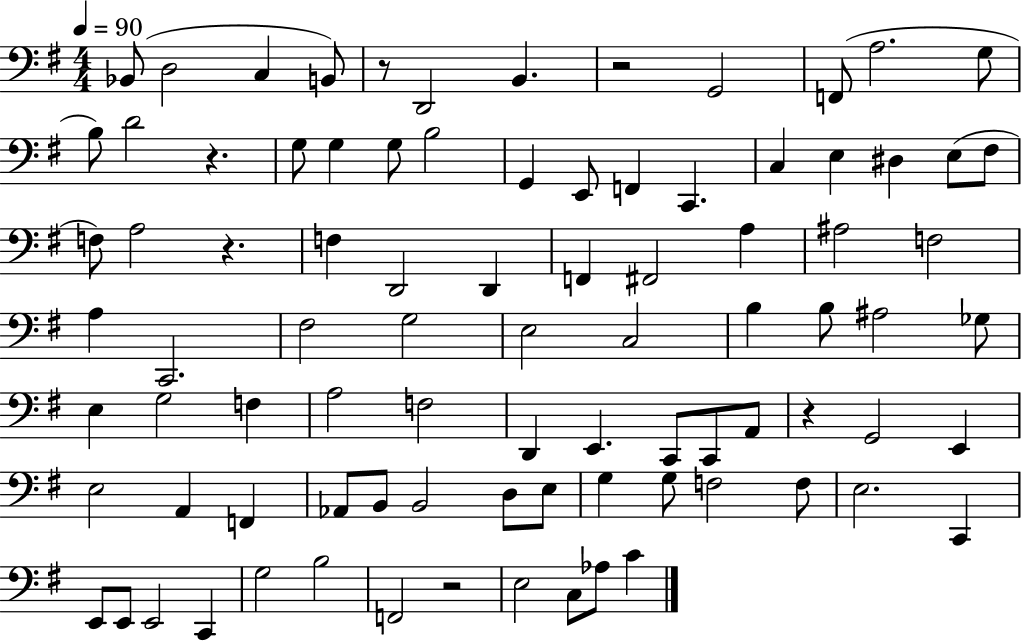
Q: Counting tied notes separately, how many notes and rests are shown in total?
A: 88